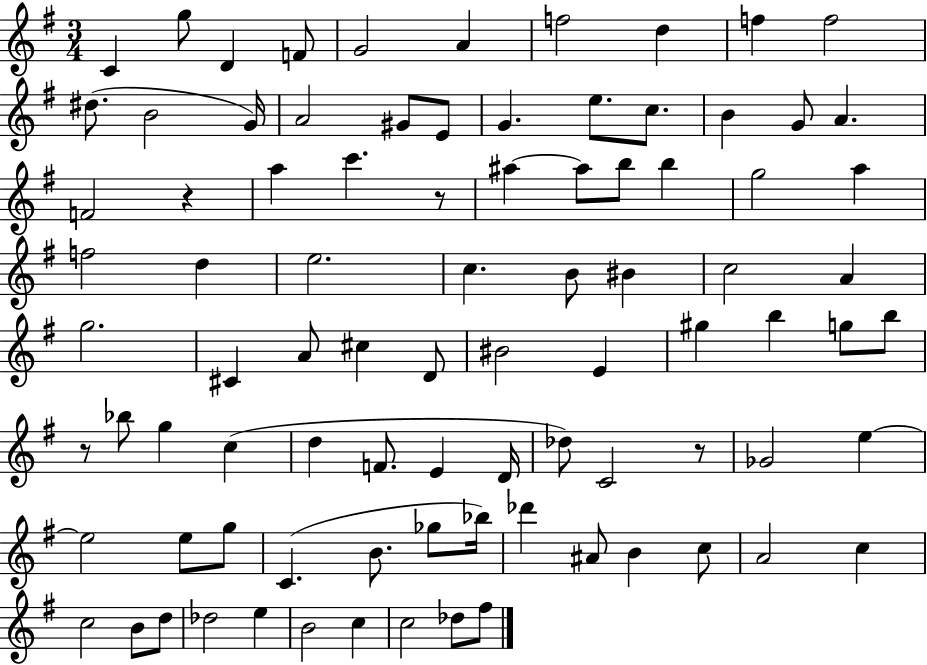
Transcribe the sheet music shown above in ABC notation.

X:1
T:
M:3/4
L:1/8
K:G
C2 g D2 =F | G4 A2 | =f4 d2 | =f2 =f4 |
(^d3/2 B4 G/2) | A4 ^G E | G3 e3/2 c3/2 | B2 G A3 |
=F4 z2 | a2 c'3 z | ^a2- ^a b b2 | g4 a2 |
=f4 d2 | e6 | c3 B ^B2 | c4 A2 |
g6 | ^C2 A ^c2 D | ^B4 E2 | ^g2 b2 =g b |
z _b g2 (c2 | d2 =F3/2 E2 D/2 | _d) C4 z | _G4 e2- |
e4 e g | (C3 B3/2 _g _b/2) | _d'2 ^A B2 c | A4 c2 |
c4 B d | _d4 e2 | B4 c2 | c4 _d f |]